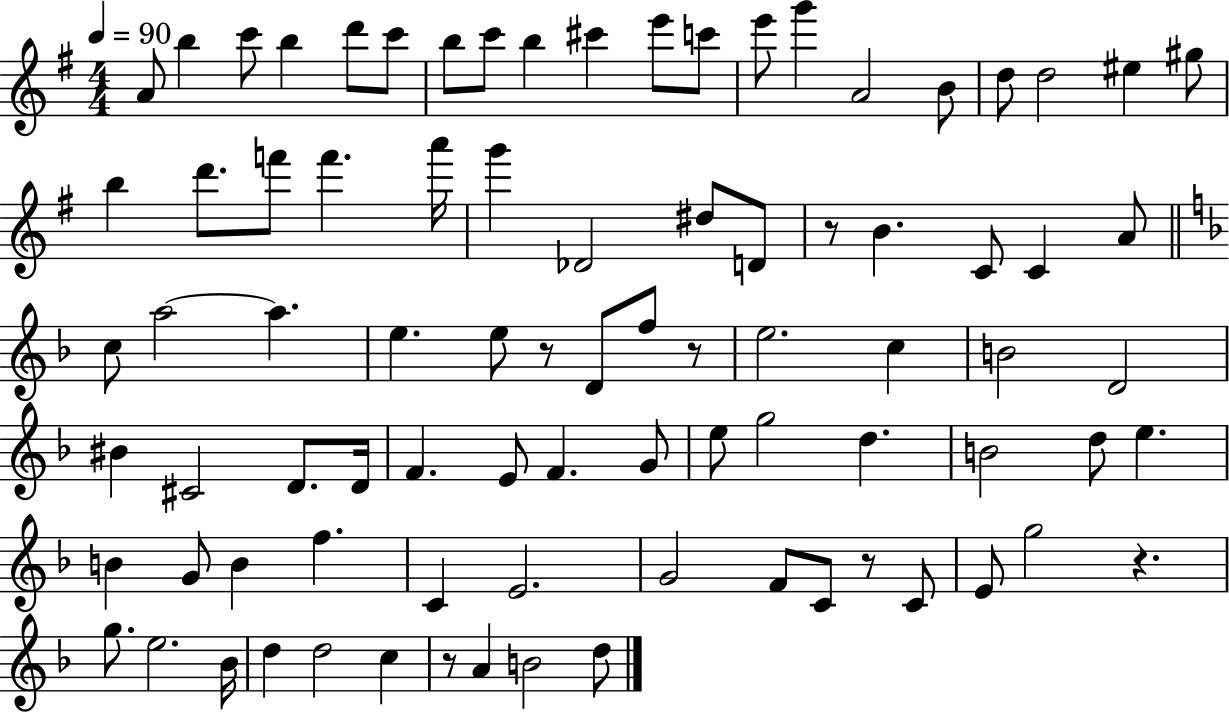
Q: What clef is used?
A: treble